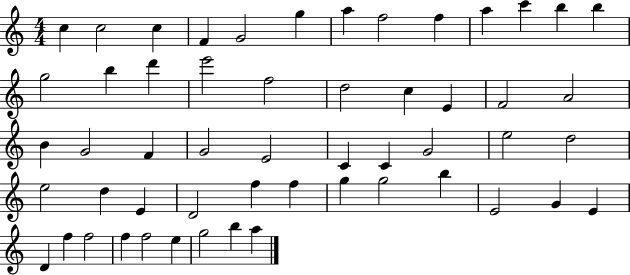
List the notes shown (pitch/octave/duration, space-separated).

C5/q C5/h C5/q F4/q G4/h G5/q A5/q F5/h F5/q A5/q C6/q B5/q B5/q G5/h B5/q D6/q E6/h F5/h D5/h C5/q E4/q F4/h A4/h B4/q G4/h F4/q G4/h E4/h C4/q C4/q G4/h E5/h D5/h E5/h D5/q E4/q D4/h F5/q F5/q G5/q G5/h B5/q E4/h G4/q E4/q D4/q F5/q F5/h F5/q F5/h E5/q G5/h B5/q A5/q